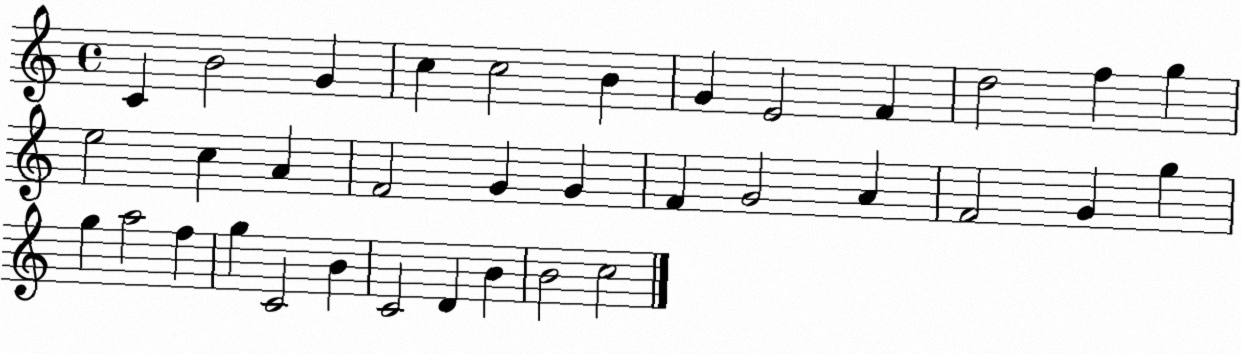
X:1
T:
M:C
L:1/8
K:C
C2 B4 G2 | c2 c4 B2 | G2 E4 F2 | d4 f2 g2 |
e4 c2 A2 | F4 G2 G2 | F2 G4 A2 | F4 G2 g2 |
g2 a4 f2 | g2 C4 B2 | C4 D2 B2 | B4 c4 |]